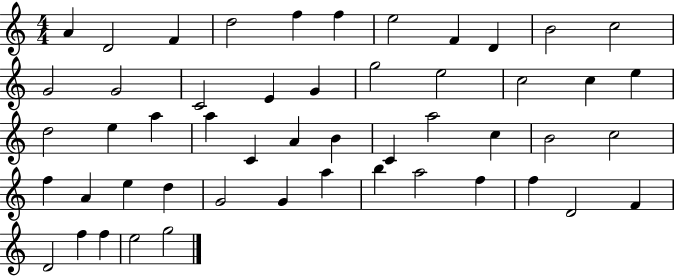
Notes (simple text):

A4/q D4/h F4/q D5/h F5/q F5/q E5/h F4/q D4/q B4/h C5/h G4/h G4/h C4/h E4/q G4/q G5/h E5/h C5/h C5/q E5/q D5/h E5/q A5/q A5/q C4/q A4/q B4/q C4/q A5/h C5/q B4/h C5/h F5/q A4/q E5/q D5/q G4/h G4/q A5/q B5/q A5/h F5/q F5/q D4/h F4/q D4/h F5/q F5/q E5/h G5/h